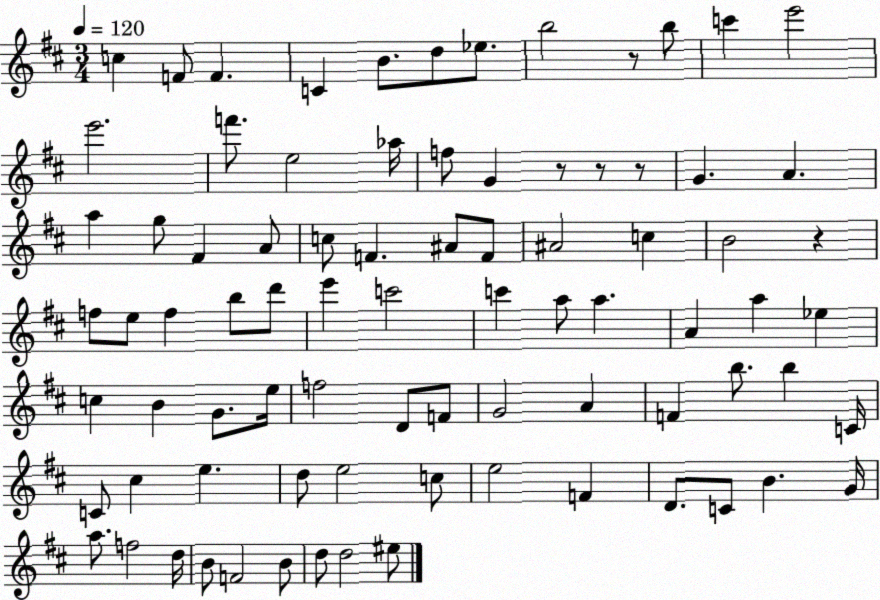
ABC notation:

X:1
T:
M:3/4
L:1/8
Q:1/4=120
K:D
=c2 =F =F3 | =C2 B3/2 d _e3/2 | b4 z b | =c'2 e'4 |
e'6 | =f'3/2 e4 _a/2 | =f G2 z z z | G3 A3 |
a2 g F2 A | =c =F3 ^A =F | ^A4 =c2 | B4 z2 |
=f e =f2 b d' | e'2 =c'4 | =c'2 a a3 | A2 a2 _e2 |
=c2 B2 G3/2 e/2 | =f4 D =F | G4 A2 | =F2 b3/2 b2 =C/2 |
=C ^c2 e3 | d e4 =c | e4 =F2 | D3/2 =C B3 G/2 |
a3/2 =f4 d/2 | B =F4 B | d d4 ^e |]